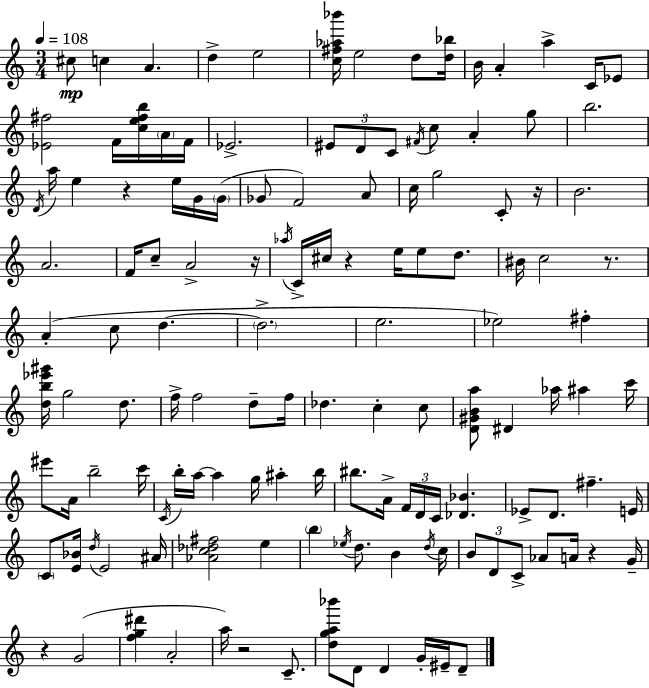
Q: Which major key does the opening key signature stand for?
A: C major